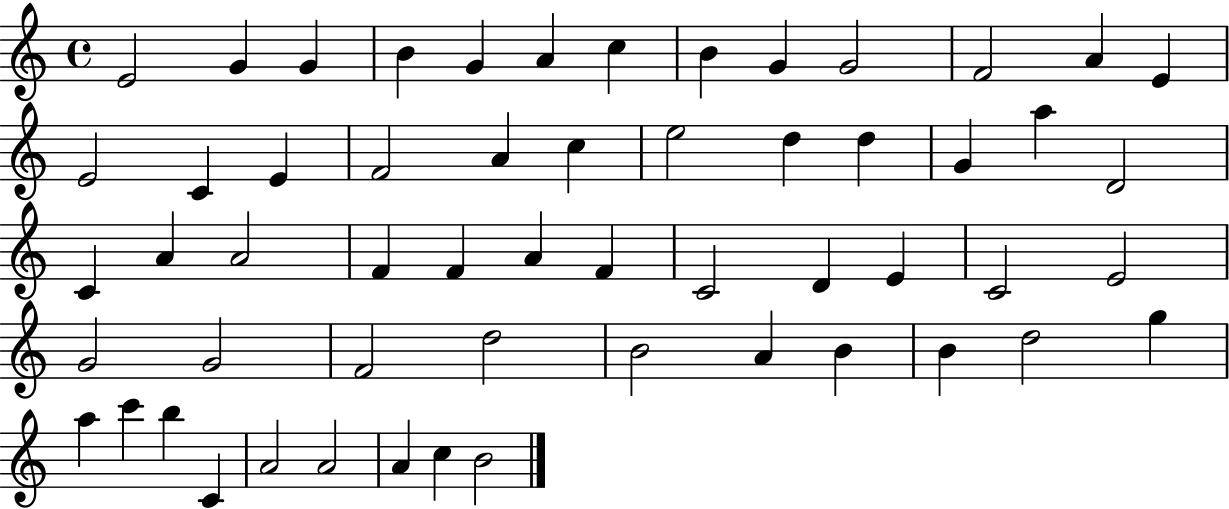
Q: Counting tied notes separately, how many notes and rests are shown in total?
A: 56